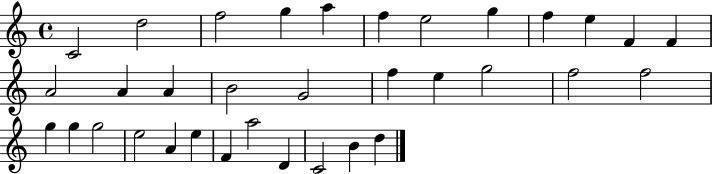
X:1
T:
M:C
L:1/8
K:C
C4 d4 | f4 g2 a2 | f2 e4 g2 | f2 e2 F2 F2 |
A4 A2 A2 | B4 G4 | f2 e2 g4 | f4 f4 |
g2 g2 g4 | e4 A2 e2 | F2 a4 D2 | C4 B2 d2 |]